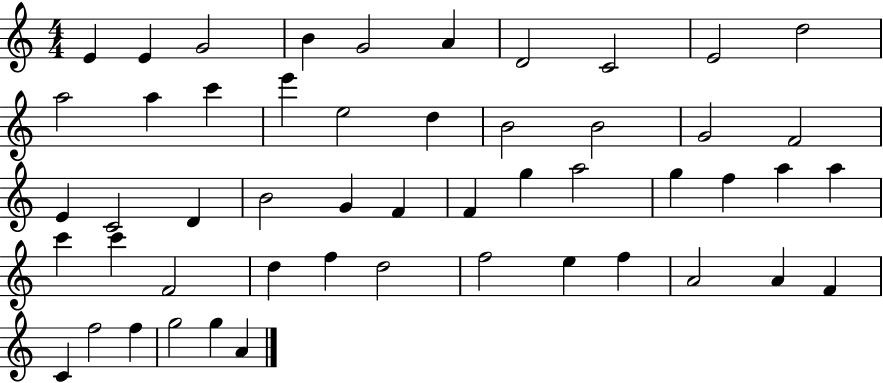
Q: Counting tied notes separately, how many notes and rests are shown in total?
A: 51